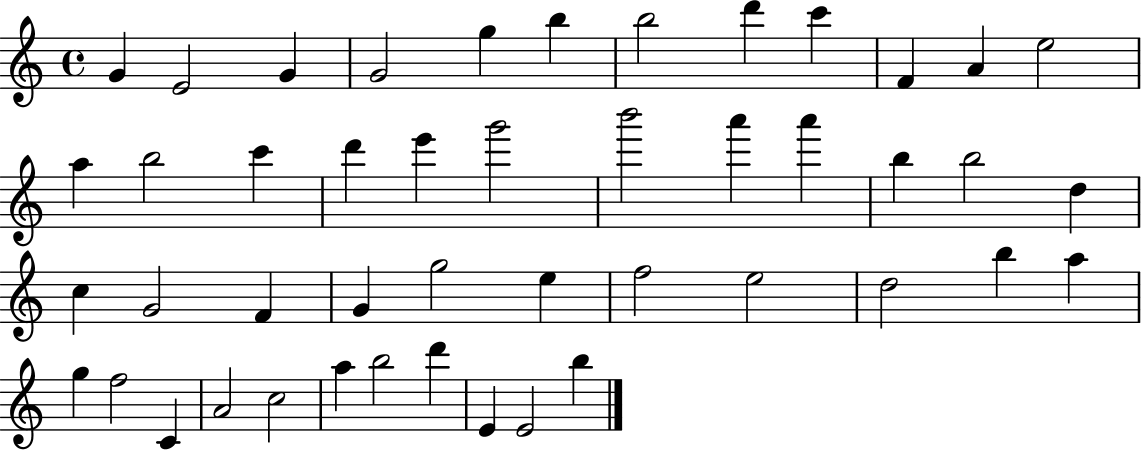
{
  \clef treble
  \time 4/4
  \defaultTimeSignature
  \key c \major
  g'4 e'2 g'4 | g'2 g''4 b''4 | b''2 d'''4 c'''4 | f'4 a'4 e''2 | \break a''4 b''2 c'''4 | d'''4 e'''4 g'''2 | b'''2 a'''4 a'''4 | b''4 b''2 d''4 | \break c''4 g'2 f'4 | g'4 g''2 e''4 | f''2 e''2 | d''2 b''4 a''4 | \break g''4 f''2 c'4 | a'2 c''2 | a''4 b''2 d'''4 | e'4 e'2 b''4 | \break \bar "|."
}